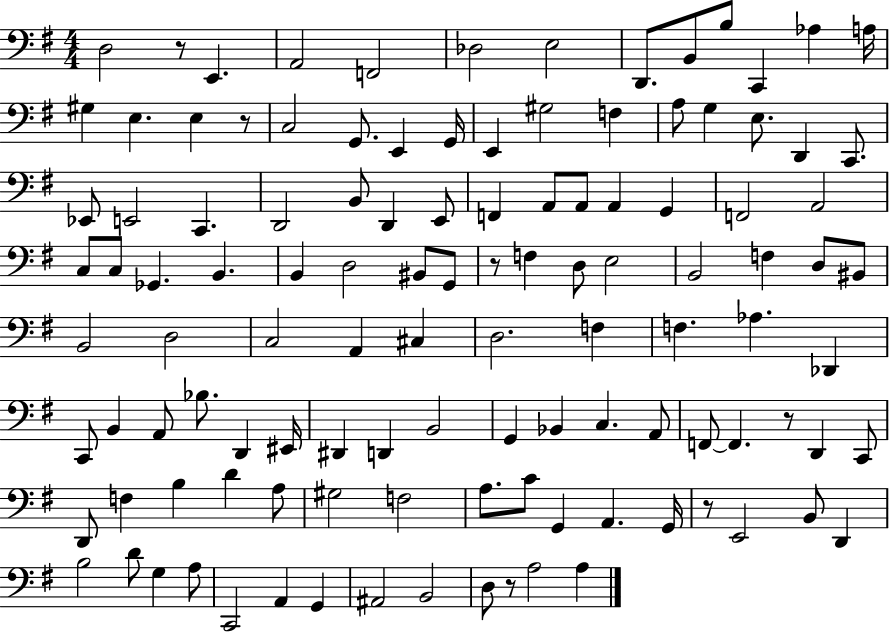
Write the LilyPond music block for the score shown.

{
  \clef bass
  \numericTimeSignature
  \time 4/4
  \key g \major
  d2 r8 e,4. | a,2 f,2 | des2 e2 | d,8. b,8 b8 c,4 aes4 a16 | \break gis4 e4. e4 r8 | c2 g,8. e,4 g,16 | e,4 gis2 f4 | a8 g4 e8. d,4 c,8. | \break ees,8 e,2 c,4. | d,2 b,8 d,4 e,8 | f,4 a,8 a,8 a,4 g,4 | f,2 a,2 | \break c8 c8 ges,4. b,4. | b,4 d2 bis,8 g,8 | r8 f4 d8 e2 | b,2 f4 d8 bis,8 | \break b,2 d2 | c2 a,4 cis4 | d2. f4 | f4. aes4. des,4 | \break c,8 b,4 a,8 bes8. d,4 eis,16 | dis,4 d,4 b,2 | g,4 bes,4 c4. a,8 | f,8~ f,4. r8 d,4 c,8 | \break d,8 f4 b4 d'4 a8 | gis2 f2 | a8. c'8 g,4 a,4. g,16 | r8 e,2 b,8 d,4 | \break b2 d'8 g4 a8 | c,2 a,4 g,4 | ais,2 b,2 | d8 r8 a2 a4 | \break \bar "|."
}